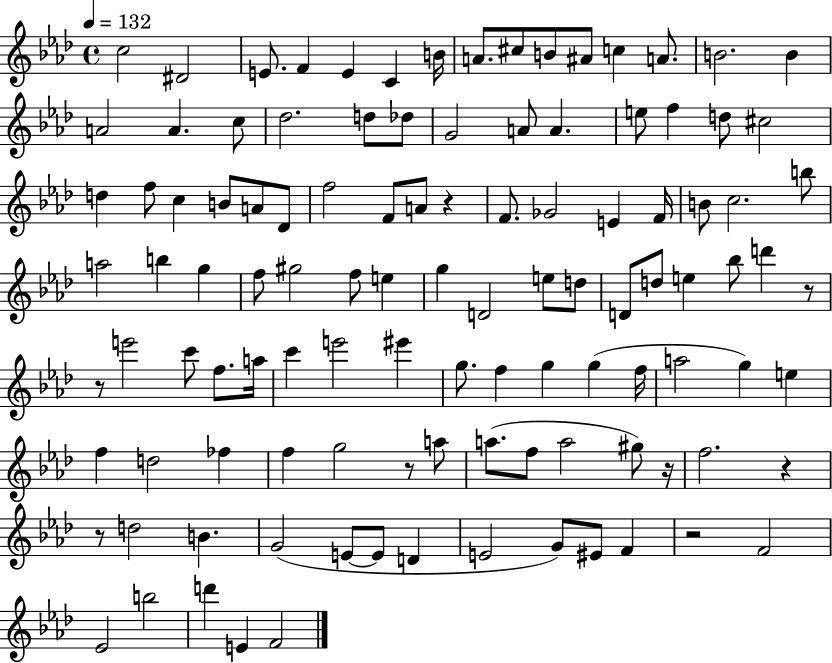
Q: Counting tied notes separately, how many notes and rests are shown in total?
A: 110